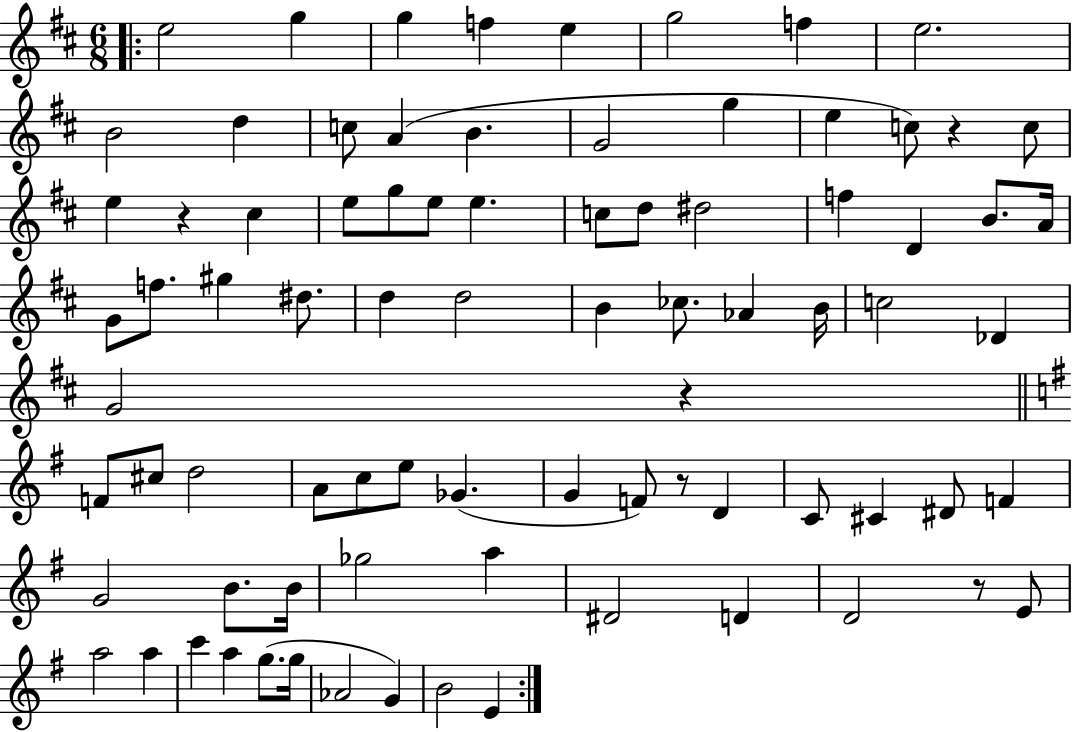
{
  \clef treble
  \numericTimeSignature
  \time 6/8
  \key d \major
  \repeat volta 2 { \bar ".|:" e''2 g''4 | g''4 f''4 e''4 | g''2 f''4 | e''2. | \break b'2 d''4 | c''8 a'4( b'4. | g'2 g''4 | e''4 c''8) r4 c''8 | \break e''4 r4 cis''4 | e''8 g''8 e''8 e''4. | c''8 d''8 dis''2 | f''4 d'4 b'8. a'16 | \break g'8 f''8. gis''4 dis''8. | d''4 d''2 | b'4 ces''8. aes'4 b'16 | c''2 des'4 | \break g'2 r4 | \bar "||" \break \key g \major f'8 cis''8 d''2 | a'8 c''8 e''8 ges'4.( | g'4 f'8) r8 d'4 | c'8 cis'4 dis'8 f'4 | \break g'2 b'8. b'16 | ges''2 a''4 | dis'2 d'4 | d'2 r8 e'8 | \break a''2 a''4 | c'''4 a''4 g''8.( g''16 | aes'2 g'4) | b'2 e'4 | \break }
}